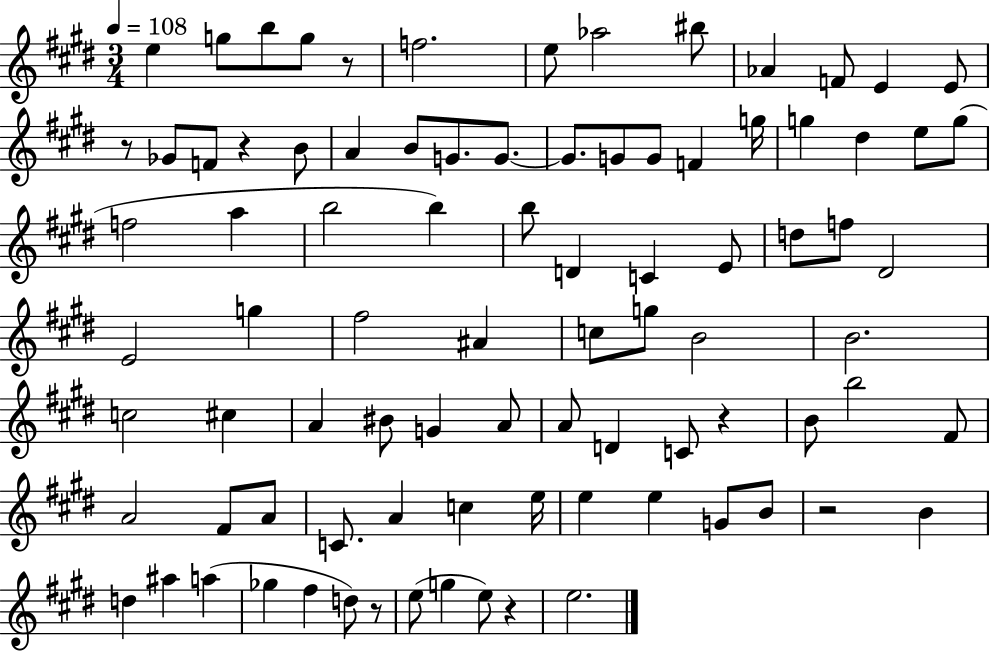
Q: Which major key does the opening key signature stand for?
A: E major